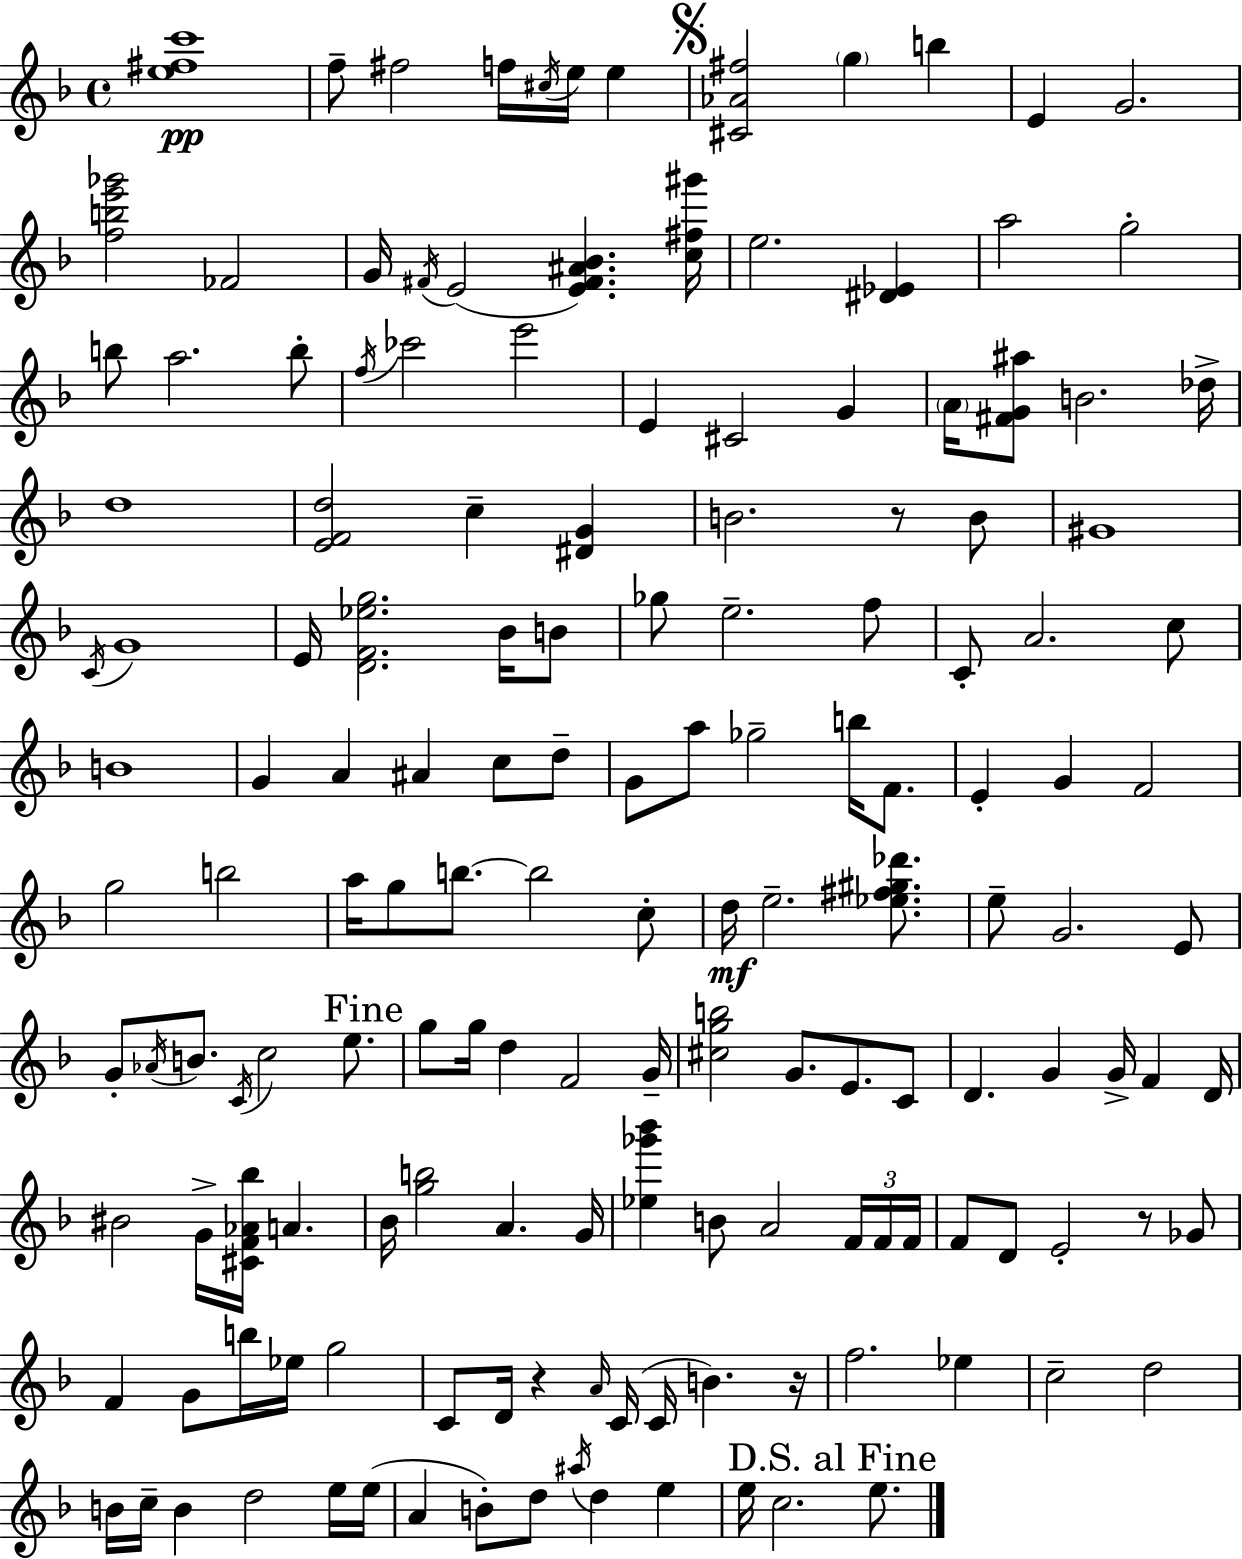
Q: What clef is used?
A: treble